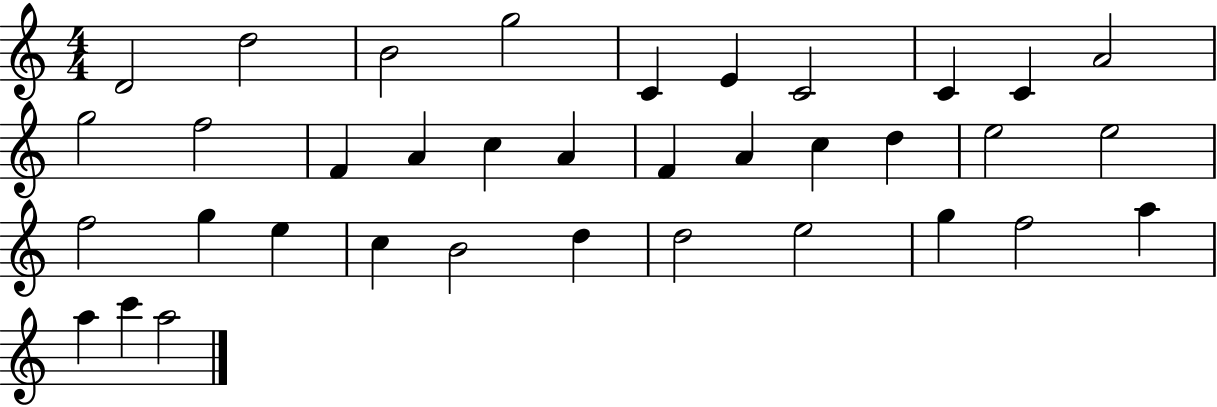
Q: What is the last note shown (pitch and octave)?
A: A5